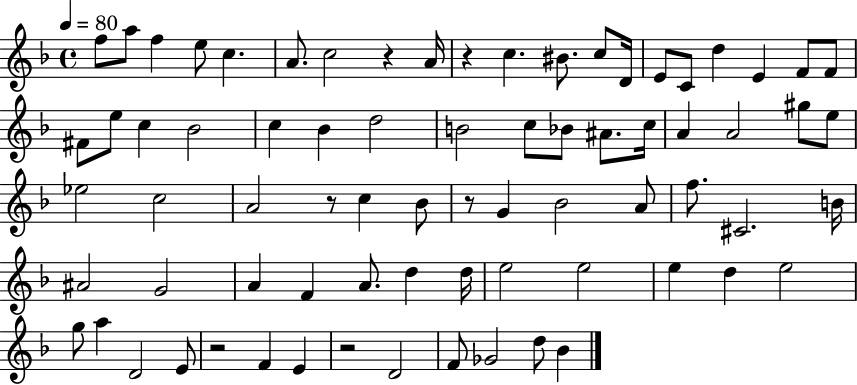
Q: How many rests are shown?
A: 6